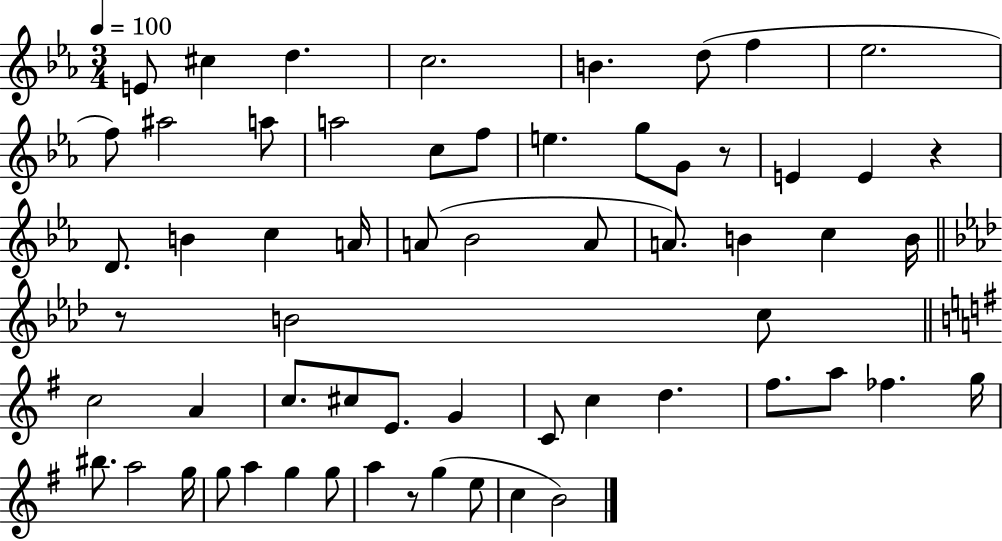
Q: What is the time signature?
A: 3/4